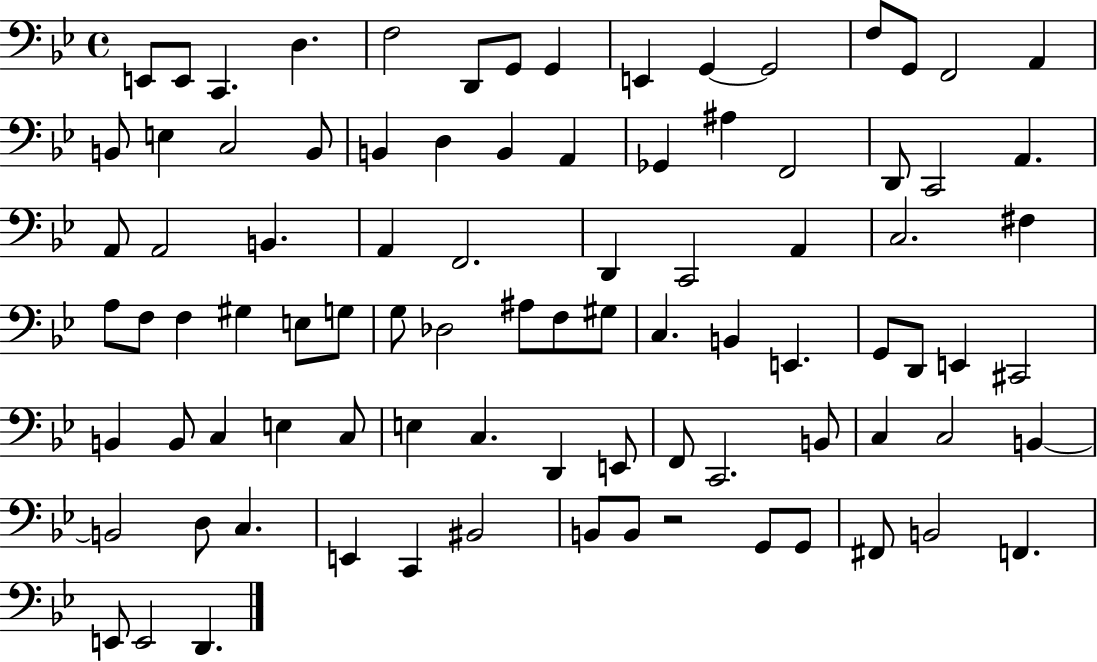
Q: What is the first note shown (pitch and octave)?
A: E2